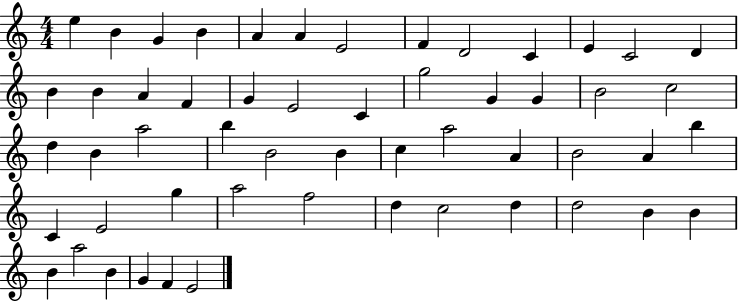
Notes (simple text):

E5/q B4/q G4/q B4/q A4/q A4/q E4/h F4/q D4/h C4/q E4/q C4/h D4/q B4/q B4/q A4/q F4/q G4/q E4/h C4/q G5/h G4/q G4/q B4/h C5/h D5/q B4/q A5/h B5/q B4/h B4/q C5/q A5/h A4/q B4/h A4/q B5/q C4/q E4/h G5/q A5/h F5/h D5/q C5/h D5/q D5/h B4/q B4/q B4/q A5/h B4/q G4/q F4/q E4/h